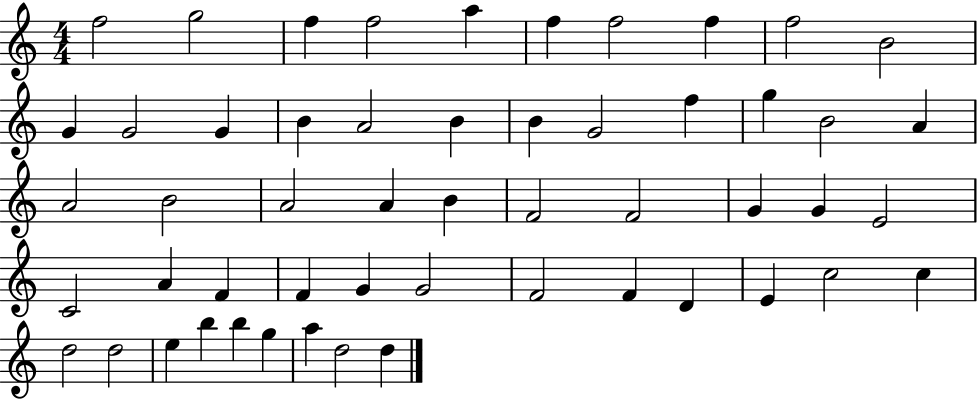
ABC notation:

X:1
T:
M:4/4
L:1/8
K:C
f4 g4 | f2 f4 a2 | f2 f4 f2 | f4 B4 |
G2 G4 G2 | B2 A4 B2 | B2 G4 f2 | g2 B4 A2 |
A4 B4 | A4 A2 B2 | F4 F4 | G2 G2 E4 |
C4 A2 F2 | F2 G2 G4 | F4 F2 D2 | E2 c4 c2 |
d4 d4 | e2 b2 b2 g2 | a2 d4 d2 |]